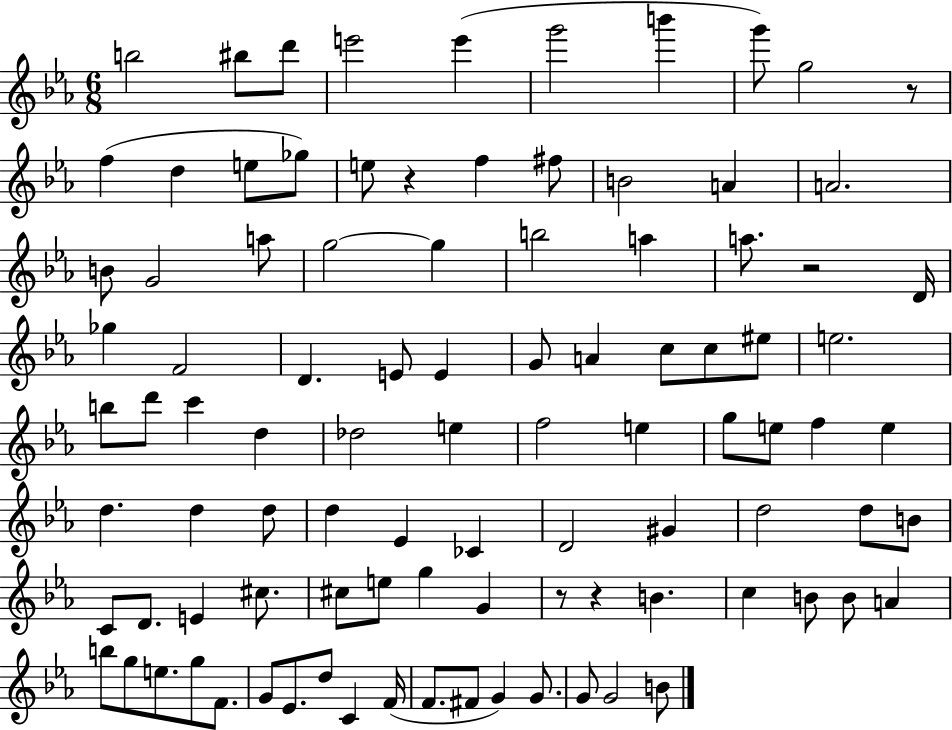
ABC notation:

X:1
T:
M:6/8
L:1/8
K:Eb
=b4 ^b d' | =e'4 (=e'2 | g'4 =b'2 | g') g4 z |
(f2 d2 =e _g) | =e z2 f2 ^f | =B4 =A2 | =A6 |
=B G4 =a | g4- g2 | =b4 =a2 | =a3/2 z4 D/2 |
_g2 F4 | D3 =E =E2 | G =A2 c c ^e | =e6 |
=b d' c'2 d2 | _d4 =e2 | f4 =e2 | g =e f2 =e2 |
d3 d2 d | d2 E2 _C2 | D4 ^G2 | d4 d =B |
C D3/2 =E2 ^c3/2 | ^c =e g2 G2 | z z2 =B3 | c2 =B =B =A2 |
=b g =e3/2 g F3/2 | G E3/2 d C2 (F/2 | F3/2 ^F G2) G3/2 | G G4 =B |]